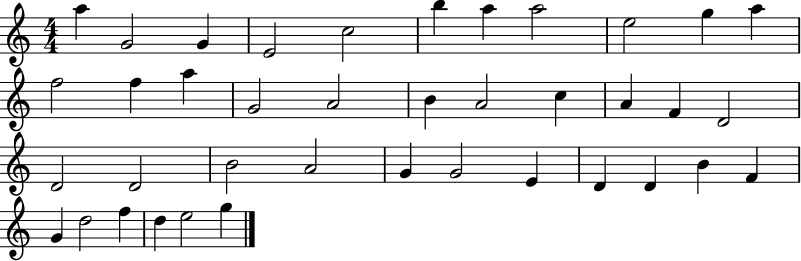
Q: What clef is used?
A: treble